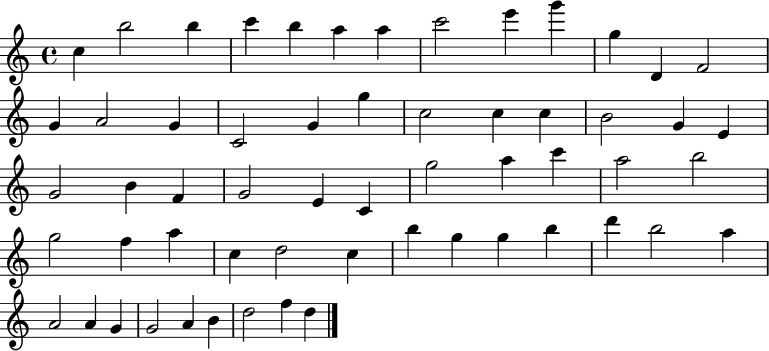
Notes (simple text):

C5/q B5/h B5/q C6/q B5/q A5/q A5/q C6/h E6/q G6/q G5/q D4/q F4/h G4/q A4/h G4/q C4/h G4/q G5/q C5/h C5/q C5/q B4/h G4/q E4/q G4/h B4/q F4/q G4/h E4/q C4/q G5/h A5/q C6/q A5/h B5/h G5/h F5/q A5/q C5/q D5/h C5/q B5/q G5/q G5/q B5/q D6/q B5/h A5/q A4/h A4/q G4/q G4/h A4/q B4/q D5/h F5/q D5/q